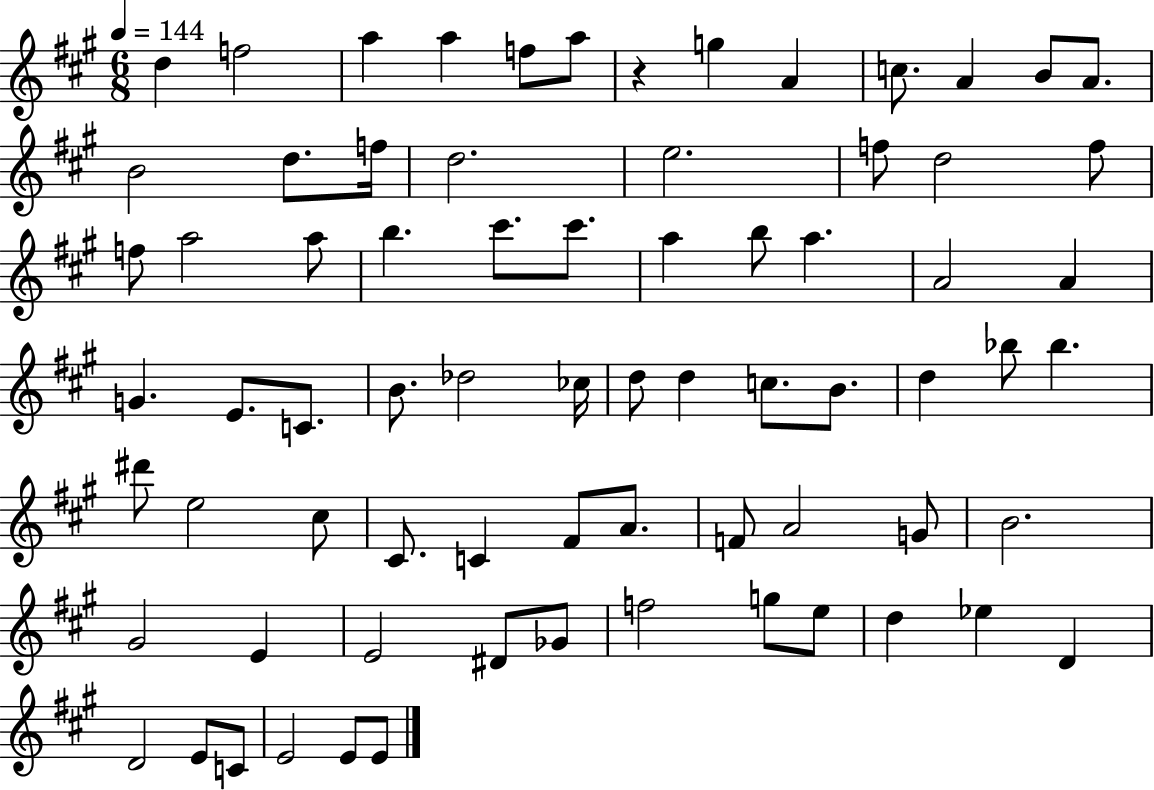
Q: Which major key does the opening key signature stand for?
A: A major